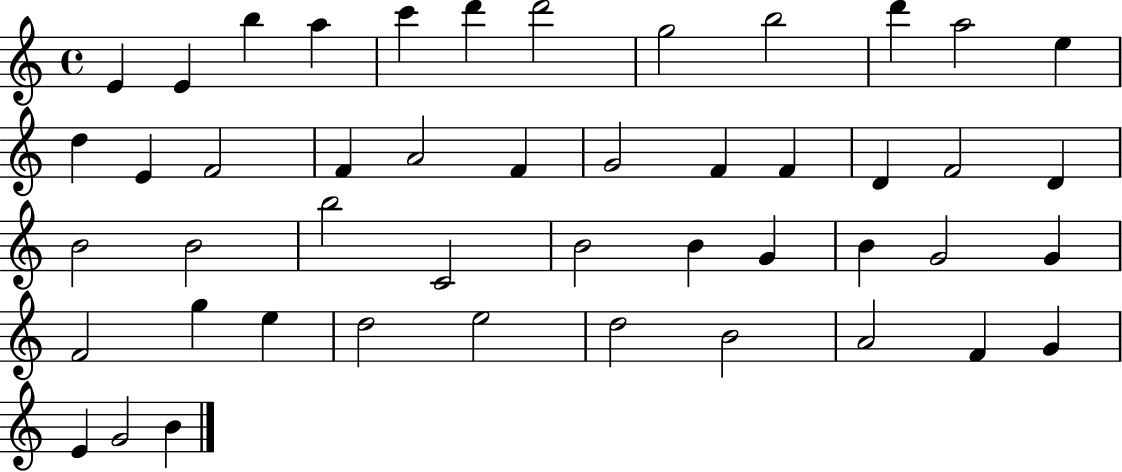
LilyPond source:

{
  \clef treble
  \time 4/4
  \defaultTimeSignature
  \key c \major
  e'4 e'4 b''4 a''4 | c'''4 d'''4 d'''2 | g''2 b''2 | d'''4 a''2 e''4 | \break d''4 e'4 f'2 | f'4 a'2 f'4 | g'2 f'4 f'4 | d'4 f'2 d'4 | \break b'2 b'2 | b''2 c'2 | b'2 b'4 g'4 | b'4 g'2 g'4 | \break f'2 g''4 e''4 | d''2 e''2 | d''2 b'2 | a'2 f'4 g'4 | \break e'4 g'2 b'4 | \bar "|."
}